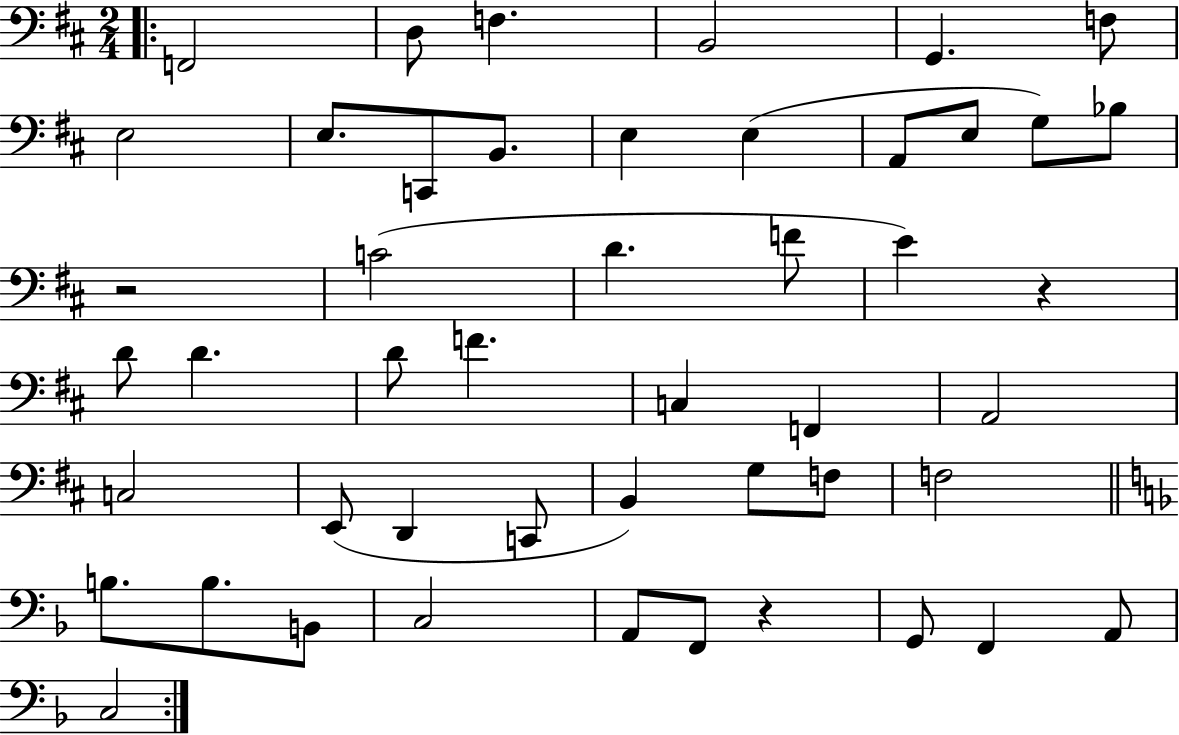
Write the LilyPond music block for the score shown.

{
  \clef bass
  \numericTimeSignature
  \time 2/4
  \key d \major
  \repeat volta 2 { \bar ".|:" f,2 | d8 f4. | b,2 | g,4. f8 | \break e2 | e8. c,8 b,8. | e4 e4( | a,8 e8 g8) bes8 | \break r2 | c'2( | d'4. f'8 | e'4) r4 | \break d'8 d'4. | d'8 f'4. | c4 f,4 | a,2 | \break c2 | e,8( d,4 c,8 | b,4) g8 f8 | f2 | \break \bar "||" \break \key f \major b8. b8. b,8 | c2 | a,8 f,8 r4 | g,8 f,4 a,8 | \break c2 | }
}